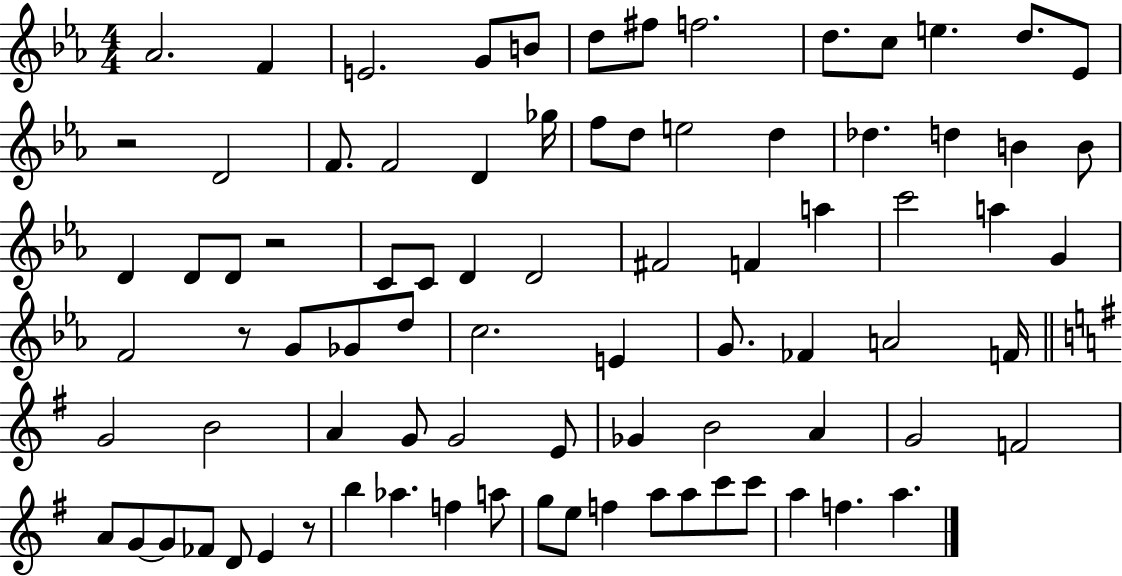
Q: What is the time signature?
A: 4/4